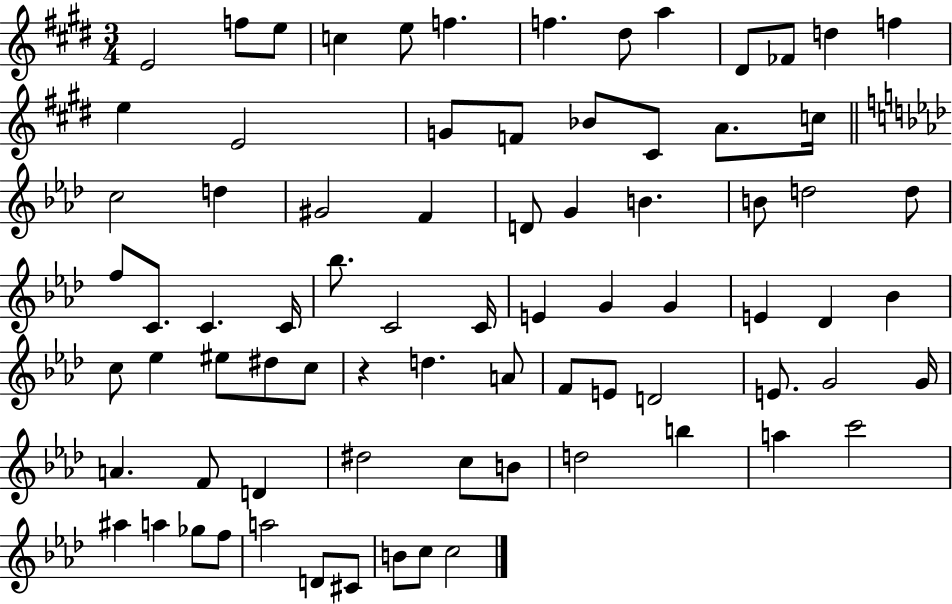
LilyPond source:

{
  \clef treble
  \numericTimeSignature
  \time 3/4
  \key e \major
  e'2 f''8 e''8 | c''4 e''8 f''4. | f''4. dis''8 a''4 | dis'8 fes'8 d''4 f''4 | \break e''4 e'2 | g'8 f'8 bes'8 cis'8 a'8. c''16 | \bar "||" \break \key f \minor c''2 d''4 | gis'2 f'4 | d'8 g'4 b'4. | b'8 d''2 d''8 | \break f''8 c'8. c'4. c'16 | bes''8. c'2 c'16 | e'4 g'4 g'4 | e'4 des'4 bes'4 | \break c''8 ees''4 eis''8 dis''8 c''8 | r4 d''4. a'8 | f'8 e'8 d'2 | e'8. g'2 g'16 | \break a'4. f'8 d'4 | dis''2 c''8 b'8 | d''2 b''4 | a''4 c'''2 | \break ais''4 a''4 ges''8 f''8 | a''2 d'8 cis'8 | b'8 c''8 c''2 | \bar "|."
}